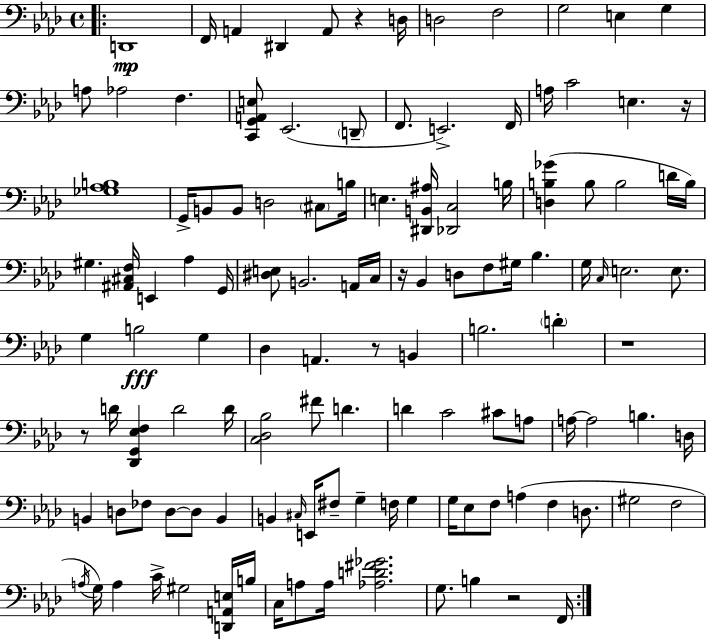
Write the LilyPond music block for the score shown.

{
  \clef bass
  \time 4/4
  \defaultTimeSignature
  \key aes \major
  \repeat volta 2 { \bar ".|:" d,1\mp | f,16 a,4 dis,4 a,8 r4 d16 | d2 f2 | g2 e4 g4 | \break a8 aes2 f4. | <c, g, a, e>8 ees,2.( \parenthesize d,8-- | f,8. e,2.->) f,16 | a16 c'2 e4. r16 | \break <ges aes b>1 | g,16-> b,8 b,8 d2 \parenthesize cis8 b16 | e4. <dis, b, ais>16 <des, c>2 b16 | <d b ges'>4( b8 b2 d'16 b16) | \break gis4. <ais, cis f>16 e,4 aes4 g,16 | <dis e>8 b,2. a,16 c16 | r16 bes,4 d8 f8 gis16 bes4. | g16 \grace { c16 } e2. e8. | \break g4 b2\fff g4 | des4 a,4. r8 b,4 | b2. \parenthesize d'4-. | r1 | \break r8 d'16 <des, g, ees f>4 d'2 d'16 | <c des bes>2 fis'8 d'4. | d'4 c'2 cis'8 a8 | a16~ a2 b4. d16 | \break b,4 d8 fes8 d8~ d8 b,4 | b,4 \grace { cis16 } e,16 fis8-- g4-- f16 g4 | g16 ees8 f8 a4( f4 d8. | gis2 f2 | \break \acciaccatura { a16 }) g16 a4 c'16-> gis2 <d, a, e>16 b16 | c16 a8 a16 <aes d' fis' ges'>2. | g8. b4 r2 f,16 | }
}